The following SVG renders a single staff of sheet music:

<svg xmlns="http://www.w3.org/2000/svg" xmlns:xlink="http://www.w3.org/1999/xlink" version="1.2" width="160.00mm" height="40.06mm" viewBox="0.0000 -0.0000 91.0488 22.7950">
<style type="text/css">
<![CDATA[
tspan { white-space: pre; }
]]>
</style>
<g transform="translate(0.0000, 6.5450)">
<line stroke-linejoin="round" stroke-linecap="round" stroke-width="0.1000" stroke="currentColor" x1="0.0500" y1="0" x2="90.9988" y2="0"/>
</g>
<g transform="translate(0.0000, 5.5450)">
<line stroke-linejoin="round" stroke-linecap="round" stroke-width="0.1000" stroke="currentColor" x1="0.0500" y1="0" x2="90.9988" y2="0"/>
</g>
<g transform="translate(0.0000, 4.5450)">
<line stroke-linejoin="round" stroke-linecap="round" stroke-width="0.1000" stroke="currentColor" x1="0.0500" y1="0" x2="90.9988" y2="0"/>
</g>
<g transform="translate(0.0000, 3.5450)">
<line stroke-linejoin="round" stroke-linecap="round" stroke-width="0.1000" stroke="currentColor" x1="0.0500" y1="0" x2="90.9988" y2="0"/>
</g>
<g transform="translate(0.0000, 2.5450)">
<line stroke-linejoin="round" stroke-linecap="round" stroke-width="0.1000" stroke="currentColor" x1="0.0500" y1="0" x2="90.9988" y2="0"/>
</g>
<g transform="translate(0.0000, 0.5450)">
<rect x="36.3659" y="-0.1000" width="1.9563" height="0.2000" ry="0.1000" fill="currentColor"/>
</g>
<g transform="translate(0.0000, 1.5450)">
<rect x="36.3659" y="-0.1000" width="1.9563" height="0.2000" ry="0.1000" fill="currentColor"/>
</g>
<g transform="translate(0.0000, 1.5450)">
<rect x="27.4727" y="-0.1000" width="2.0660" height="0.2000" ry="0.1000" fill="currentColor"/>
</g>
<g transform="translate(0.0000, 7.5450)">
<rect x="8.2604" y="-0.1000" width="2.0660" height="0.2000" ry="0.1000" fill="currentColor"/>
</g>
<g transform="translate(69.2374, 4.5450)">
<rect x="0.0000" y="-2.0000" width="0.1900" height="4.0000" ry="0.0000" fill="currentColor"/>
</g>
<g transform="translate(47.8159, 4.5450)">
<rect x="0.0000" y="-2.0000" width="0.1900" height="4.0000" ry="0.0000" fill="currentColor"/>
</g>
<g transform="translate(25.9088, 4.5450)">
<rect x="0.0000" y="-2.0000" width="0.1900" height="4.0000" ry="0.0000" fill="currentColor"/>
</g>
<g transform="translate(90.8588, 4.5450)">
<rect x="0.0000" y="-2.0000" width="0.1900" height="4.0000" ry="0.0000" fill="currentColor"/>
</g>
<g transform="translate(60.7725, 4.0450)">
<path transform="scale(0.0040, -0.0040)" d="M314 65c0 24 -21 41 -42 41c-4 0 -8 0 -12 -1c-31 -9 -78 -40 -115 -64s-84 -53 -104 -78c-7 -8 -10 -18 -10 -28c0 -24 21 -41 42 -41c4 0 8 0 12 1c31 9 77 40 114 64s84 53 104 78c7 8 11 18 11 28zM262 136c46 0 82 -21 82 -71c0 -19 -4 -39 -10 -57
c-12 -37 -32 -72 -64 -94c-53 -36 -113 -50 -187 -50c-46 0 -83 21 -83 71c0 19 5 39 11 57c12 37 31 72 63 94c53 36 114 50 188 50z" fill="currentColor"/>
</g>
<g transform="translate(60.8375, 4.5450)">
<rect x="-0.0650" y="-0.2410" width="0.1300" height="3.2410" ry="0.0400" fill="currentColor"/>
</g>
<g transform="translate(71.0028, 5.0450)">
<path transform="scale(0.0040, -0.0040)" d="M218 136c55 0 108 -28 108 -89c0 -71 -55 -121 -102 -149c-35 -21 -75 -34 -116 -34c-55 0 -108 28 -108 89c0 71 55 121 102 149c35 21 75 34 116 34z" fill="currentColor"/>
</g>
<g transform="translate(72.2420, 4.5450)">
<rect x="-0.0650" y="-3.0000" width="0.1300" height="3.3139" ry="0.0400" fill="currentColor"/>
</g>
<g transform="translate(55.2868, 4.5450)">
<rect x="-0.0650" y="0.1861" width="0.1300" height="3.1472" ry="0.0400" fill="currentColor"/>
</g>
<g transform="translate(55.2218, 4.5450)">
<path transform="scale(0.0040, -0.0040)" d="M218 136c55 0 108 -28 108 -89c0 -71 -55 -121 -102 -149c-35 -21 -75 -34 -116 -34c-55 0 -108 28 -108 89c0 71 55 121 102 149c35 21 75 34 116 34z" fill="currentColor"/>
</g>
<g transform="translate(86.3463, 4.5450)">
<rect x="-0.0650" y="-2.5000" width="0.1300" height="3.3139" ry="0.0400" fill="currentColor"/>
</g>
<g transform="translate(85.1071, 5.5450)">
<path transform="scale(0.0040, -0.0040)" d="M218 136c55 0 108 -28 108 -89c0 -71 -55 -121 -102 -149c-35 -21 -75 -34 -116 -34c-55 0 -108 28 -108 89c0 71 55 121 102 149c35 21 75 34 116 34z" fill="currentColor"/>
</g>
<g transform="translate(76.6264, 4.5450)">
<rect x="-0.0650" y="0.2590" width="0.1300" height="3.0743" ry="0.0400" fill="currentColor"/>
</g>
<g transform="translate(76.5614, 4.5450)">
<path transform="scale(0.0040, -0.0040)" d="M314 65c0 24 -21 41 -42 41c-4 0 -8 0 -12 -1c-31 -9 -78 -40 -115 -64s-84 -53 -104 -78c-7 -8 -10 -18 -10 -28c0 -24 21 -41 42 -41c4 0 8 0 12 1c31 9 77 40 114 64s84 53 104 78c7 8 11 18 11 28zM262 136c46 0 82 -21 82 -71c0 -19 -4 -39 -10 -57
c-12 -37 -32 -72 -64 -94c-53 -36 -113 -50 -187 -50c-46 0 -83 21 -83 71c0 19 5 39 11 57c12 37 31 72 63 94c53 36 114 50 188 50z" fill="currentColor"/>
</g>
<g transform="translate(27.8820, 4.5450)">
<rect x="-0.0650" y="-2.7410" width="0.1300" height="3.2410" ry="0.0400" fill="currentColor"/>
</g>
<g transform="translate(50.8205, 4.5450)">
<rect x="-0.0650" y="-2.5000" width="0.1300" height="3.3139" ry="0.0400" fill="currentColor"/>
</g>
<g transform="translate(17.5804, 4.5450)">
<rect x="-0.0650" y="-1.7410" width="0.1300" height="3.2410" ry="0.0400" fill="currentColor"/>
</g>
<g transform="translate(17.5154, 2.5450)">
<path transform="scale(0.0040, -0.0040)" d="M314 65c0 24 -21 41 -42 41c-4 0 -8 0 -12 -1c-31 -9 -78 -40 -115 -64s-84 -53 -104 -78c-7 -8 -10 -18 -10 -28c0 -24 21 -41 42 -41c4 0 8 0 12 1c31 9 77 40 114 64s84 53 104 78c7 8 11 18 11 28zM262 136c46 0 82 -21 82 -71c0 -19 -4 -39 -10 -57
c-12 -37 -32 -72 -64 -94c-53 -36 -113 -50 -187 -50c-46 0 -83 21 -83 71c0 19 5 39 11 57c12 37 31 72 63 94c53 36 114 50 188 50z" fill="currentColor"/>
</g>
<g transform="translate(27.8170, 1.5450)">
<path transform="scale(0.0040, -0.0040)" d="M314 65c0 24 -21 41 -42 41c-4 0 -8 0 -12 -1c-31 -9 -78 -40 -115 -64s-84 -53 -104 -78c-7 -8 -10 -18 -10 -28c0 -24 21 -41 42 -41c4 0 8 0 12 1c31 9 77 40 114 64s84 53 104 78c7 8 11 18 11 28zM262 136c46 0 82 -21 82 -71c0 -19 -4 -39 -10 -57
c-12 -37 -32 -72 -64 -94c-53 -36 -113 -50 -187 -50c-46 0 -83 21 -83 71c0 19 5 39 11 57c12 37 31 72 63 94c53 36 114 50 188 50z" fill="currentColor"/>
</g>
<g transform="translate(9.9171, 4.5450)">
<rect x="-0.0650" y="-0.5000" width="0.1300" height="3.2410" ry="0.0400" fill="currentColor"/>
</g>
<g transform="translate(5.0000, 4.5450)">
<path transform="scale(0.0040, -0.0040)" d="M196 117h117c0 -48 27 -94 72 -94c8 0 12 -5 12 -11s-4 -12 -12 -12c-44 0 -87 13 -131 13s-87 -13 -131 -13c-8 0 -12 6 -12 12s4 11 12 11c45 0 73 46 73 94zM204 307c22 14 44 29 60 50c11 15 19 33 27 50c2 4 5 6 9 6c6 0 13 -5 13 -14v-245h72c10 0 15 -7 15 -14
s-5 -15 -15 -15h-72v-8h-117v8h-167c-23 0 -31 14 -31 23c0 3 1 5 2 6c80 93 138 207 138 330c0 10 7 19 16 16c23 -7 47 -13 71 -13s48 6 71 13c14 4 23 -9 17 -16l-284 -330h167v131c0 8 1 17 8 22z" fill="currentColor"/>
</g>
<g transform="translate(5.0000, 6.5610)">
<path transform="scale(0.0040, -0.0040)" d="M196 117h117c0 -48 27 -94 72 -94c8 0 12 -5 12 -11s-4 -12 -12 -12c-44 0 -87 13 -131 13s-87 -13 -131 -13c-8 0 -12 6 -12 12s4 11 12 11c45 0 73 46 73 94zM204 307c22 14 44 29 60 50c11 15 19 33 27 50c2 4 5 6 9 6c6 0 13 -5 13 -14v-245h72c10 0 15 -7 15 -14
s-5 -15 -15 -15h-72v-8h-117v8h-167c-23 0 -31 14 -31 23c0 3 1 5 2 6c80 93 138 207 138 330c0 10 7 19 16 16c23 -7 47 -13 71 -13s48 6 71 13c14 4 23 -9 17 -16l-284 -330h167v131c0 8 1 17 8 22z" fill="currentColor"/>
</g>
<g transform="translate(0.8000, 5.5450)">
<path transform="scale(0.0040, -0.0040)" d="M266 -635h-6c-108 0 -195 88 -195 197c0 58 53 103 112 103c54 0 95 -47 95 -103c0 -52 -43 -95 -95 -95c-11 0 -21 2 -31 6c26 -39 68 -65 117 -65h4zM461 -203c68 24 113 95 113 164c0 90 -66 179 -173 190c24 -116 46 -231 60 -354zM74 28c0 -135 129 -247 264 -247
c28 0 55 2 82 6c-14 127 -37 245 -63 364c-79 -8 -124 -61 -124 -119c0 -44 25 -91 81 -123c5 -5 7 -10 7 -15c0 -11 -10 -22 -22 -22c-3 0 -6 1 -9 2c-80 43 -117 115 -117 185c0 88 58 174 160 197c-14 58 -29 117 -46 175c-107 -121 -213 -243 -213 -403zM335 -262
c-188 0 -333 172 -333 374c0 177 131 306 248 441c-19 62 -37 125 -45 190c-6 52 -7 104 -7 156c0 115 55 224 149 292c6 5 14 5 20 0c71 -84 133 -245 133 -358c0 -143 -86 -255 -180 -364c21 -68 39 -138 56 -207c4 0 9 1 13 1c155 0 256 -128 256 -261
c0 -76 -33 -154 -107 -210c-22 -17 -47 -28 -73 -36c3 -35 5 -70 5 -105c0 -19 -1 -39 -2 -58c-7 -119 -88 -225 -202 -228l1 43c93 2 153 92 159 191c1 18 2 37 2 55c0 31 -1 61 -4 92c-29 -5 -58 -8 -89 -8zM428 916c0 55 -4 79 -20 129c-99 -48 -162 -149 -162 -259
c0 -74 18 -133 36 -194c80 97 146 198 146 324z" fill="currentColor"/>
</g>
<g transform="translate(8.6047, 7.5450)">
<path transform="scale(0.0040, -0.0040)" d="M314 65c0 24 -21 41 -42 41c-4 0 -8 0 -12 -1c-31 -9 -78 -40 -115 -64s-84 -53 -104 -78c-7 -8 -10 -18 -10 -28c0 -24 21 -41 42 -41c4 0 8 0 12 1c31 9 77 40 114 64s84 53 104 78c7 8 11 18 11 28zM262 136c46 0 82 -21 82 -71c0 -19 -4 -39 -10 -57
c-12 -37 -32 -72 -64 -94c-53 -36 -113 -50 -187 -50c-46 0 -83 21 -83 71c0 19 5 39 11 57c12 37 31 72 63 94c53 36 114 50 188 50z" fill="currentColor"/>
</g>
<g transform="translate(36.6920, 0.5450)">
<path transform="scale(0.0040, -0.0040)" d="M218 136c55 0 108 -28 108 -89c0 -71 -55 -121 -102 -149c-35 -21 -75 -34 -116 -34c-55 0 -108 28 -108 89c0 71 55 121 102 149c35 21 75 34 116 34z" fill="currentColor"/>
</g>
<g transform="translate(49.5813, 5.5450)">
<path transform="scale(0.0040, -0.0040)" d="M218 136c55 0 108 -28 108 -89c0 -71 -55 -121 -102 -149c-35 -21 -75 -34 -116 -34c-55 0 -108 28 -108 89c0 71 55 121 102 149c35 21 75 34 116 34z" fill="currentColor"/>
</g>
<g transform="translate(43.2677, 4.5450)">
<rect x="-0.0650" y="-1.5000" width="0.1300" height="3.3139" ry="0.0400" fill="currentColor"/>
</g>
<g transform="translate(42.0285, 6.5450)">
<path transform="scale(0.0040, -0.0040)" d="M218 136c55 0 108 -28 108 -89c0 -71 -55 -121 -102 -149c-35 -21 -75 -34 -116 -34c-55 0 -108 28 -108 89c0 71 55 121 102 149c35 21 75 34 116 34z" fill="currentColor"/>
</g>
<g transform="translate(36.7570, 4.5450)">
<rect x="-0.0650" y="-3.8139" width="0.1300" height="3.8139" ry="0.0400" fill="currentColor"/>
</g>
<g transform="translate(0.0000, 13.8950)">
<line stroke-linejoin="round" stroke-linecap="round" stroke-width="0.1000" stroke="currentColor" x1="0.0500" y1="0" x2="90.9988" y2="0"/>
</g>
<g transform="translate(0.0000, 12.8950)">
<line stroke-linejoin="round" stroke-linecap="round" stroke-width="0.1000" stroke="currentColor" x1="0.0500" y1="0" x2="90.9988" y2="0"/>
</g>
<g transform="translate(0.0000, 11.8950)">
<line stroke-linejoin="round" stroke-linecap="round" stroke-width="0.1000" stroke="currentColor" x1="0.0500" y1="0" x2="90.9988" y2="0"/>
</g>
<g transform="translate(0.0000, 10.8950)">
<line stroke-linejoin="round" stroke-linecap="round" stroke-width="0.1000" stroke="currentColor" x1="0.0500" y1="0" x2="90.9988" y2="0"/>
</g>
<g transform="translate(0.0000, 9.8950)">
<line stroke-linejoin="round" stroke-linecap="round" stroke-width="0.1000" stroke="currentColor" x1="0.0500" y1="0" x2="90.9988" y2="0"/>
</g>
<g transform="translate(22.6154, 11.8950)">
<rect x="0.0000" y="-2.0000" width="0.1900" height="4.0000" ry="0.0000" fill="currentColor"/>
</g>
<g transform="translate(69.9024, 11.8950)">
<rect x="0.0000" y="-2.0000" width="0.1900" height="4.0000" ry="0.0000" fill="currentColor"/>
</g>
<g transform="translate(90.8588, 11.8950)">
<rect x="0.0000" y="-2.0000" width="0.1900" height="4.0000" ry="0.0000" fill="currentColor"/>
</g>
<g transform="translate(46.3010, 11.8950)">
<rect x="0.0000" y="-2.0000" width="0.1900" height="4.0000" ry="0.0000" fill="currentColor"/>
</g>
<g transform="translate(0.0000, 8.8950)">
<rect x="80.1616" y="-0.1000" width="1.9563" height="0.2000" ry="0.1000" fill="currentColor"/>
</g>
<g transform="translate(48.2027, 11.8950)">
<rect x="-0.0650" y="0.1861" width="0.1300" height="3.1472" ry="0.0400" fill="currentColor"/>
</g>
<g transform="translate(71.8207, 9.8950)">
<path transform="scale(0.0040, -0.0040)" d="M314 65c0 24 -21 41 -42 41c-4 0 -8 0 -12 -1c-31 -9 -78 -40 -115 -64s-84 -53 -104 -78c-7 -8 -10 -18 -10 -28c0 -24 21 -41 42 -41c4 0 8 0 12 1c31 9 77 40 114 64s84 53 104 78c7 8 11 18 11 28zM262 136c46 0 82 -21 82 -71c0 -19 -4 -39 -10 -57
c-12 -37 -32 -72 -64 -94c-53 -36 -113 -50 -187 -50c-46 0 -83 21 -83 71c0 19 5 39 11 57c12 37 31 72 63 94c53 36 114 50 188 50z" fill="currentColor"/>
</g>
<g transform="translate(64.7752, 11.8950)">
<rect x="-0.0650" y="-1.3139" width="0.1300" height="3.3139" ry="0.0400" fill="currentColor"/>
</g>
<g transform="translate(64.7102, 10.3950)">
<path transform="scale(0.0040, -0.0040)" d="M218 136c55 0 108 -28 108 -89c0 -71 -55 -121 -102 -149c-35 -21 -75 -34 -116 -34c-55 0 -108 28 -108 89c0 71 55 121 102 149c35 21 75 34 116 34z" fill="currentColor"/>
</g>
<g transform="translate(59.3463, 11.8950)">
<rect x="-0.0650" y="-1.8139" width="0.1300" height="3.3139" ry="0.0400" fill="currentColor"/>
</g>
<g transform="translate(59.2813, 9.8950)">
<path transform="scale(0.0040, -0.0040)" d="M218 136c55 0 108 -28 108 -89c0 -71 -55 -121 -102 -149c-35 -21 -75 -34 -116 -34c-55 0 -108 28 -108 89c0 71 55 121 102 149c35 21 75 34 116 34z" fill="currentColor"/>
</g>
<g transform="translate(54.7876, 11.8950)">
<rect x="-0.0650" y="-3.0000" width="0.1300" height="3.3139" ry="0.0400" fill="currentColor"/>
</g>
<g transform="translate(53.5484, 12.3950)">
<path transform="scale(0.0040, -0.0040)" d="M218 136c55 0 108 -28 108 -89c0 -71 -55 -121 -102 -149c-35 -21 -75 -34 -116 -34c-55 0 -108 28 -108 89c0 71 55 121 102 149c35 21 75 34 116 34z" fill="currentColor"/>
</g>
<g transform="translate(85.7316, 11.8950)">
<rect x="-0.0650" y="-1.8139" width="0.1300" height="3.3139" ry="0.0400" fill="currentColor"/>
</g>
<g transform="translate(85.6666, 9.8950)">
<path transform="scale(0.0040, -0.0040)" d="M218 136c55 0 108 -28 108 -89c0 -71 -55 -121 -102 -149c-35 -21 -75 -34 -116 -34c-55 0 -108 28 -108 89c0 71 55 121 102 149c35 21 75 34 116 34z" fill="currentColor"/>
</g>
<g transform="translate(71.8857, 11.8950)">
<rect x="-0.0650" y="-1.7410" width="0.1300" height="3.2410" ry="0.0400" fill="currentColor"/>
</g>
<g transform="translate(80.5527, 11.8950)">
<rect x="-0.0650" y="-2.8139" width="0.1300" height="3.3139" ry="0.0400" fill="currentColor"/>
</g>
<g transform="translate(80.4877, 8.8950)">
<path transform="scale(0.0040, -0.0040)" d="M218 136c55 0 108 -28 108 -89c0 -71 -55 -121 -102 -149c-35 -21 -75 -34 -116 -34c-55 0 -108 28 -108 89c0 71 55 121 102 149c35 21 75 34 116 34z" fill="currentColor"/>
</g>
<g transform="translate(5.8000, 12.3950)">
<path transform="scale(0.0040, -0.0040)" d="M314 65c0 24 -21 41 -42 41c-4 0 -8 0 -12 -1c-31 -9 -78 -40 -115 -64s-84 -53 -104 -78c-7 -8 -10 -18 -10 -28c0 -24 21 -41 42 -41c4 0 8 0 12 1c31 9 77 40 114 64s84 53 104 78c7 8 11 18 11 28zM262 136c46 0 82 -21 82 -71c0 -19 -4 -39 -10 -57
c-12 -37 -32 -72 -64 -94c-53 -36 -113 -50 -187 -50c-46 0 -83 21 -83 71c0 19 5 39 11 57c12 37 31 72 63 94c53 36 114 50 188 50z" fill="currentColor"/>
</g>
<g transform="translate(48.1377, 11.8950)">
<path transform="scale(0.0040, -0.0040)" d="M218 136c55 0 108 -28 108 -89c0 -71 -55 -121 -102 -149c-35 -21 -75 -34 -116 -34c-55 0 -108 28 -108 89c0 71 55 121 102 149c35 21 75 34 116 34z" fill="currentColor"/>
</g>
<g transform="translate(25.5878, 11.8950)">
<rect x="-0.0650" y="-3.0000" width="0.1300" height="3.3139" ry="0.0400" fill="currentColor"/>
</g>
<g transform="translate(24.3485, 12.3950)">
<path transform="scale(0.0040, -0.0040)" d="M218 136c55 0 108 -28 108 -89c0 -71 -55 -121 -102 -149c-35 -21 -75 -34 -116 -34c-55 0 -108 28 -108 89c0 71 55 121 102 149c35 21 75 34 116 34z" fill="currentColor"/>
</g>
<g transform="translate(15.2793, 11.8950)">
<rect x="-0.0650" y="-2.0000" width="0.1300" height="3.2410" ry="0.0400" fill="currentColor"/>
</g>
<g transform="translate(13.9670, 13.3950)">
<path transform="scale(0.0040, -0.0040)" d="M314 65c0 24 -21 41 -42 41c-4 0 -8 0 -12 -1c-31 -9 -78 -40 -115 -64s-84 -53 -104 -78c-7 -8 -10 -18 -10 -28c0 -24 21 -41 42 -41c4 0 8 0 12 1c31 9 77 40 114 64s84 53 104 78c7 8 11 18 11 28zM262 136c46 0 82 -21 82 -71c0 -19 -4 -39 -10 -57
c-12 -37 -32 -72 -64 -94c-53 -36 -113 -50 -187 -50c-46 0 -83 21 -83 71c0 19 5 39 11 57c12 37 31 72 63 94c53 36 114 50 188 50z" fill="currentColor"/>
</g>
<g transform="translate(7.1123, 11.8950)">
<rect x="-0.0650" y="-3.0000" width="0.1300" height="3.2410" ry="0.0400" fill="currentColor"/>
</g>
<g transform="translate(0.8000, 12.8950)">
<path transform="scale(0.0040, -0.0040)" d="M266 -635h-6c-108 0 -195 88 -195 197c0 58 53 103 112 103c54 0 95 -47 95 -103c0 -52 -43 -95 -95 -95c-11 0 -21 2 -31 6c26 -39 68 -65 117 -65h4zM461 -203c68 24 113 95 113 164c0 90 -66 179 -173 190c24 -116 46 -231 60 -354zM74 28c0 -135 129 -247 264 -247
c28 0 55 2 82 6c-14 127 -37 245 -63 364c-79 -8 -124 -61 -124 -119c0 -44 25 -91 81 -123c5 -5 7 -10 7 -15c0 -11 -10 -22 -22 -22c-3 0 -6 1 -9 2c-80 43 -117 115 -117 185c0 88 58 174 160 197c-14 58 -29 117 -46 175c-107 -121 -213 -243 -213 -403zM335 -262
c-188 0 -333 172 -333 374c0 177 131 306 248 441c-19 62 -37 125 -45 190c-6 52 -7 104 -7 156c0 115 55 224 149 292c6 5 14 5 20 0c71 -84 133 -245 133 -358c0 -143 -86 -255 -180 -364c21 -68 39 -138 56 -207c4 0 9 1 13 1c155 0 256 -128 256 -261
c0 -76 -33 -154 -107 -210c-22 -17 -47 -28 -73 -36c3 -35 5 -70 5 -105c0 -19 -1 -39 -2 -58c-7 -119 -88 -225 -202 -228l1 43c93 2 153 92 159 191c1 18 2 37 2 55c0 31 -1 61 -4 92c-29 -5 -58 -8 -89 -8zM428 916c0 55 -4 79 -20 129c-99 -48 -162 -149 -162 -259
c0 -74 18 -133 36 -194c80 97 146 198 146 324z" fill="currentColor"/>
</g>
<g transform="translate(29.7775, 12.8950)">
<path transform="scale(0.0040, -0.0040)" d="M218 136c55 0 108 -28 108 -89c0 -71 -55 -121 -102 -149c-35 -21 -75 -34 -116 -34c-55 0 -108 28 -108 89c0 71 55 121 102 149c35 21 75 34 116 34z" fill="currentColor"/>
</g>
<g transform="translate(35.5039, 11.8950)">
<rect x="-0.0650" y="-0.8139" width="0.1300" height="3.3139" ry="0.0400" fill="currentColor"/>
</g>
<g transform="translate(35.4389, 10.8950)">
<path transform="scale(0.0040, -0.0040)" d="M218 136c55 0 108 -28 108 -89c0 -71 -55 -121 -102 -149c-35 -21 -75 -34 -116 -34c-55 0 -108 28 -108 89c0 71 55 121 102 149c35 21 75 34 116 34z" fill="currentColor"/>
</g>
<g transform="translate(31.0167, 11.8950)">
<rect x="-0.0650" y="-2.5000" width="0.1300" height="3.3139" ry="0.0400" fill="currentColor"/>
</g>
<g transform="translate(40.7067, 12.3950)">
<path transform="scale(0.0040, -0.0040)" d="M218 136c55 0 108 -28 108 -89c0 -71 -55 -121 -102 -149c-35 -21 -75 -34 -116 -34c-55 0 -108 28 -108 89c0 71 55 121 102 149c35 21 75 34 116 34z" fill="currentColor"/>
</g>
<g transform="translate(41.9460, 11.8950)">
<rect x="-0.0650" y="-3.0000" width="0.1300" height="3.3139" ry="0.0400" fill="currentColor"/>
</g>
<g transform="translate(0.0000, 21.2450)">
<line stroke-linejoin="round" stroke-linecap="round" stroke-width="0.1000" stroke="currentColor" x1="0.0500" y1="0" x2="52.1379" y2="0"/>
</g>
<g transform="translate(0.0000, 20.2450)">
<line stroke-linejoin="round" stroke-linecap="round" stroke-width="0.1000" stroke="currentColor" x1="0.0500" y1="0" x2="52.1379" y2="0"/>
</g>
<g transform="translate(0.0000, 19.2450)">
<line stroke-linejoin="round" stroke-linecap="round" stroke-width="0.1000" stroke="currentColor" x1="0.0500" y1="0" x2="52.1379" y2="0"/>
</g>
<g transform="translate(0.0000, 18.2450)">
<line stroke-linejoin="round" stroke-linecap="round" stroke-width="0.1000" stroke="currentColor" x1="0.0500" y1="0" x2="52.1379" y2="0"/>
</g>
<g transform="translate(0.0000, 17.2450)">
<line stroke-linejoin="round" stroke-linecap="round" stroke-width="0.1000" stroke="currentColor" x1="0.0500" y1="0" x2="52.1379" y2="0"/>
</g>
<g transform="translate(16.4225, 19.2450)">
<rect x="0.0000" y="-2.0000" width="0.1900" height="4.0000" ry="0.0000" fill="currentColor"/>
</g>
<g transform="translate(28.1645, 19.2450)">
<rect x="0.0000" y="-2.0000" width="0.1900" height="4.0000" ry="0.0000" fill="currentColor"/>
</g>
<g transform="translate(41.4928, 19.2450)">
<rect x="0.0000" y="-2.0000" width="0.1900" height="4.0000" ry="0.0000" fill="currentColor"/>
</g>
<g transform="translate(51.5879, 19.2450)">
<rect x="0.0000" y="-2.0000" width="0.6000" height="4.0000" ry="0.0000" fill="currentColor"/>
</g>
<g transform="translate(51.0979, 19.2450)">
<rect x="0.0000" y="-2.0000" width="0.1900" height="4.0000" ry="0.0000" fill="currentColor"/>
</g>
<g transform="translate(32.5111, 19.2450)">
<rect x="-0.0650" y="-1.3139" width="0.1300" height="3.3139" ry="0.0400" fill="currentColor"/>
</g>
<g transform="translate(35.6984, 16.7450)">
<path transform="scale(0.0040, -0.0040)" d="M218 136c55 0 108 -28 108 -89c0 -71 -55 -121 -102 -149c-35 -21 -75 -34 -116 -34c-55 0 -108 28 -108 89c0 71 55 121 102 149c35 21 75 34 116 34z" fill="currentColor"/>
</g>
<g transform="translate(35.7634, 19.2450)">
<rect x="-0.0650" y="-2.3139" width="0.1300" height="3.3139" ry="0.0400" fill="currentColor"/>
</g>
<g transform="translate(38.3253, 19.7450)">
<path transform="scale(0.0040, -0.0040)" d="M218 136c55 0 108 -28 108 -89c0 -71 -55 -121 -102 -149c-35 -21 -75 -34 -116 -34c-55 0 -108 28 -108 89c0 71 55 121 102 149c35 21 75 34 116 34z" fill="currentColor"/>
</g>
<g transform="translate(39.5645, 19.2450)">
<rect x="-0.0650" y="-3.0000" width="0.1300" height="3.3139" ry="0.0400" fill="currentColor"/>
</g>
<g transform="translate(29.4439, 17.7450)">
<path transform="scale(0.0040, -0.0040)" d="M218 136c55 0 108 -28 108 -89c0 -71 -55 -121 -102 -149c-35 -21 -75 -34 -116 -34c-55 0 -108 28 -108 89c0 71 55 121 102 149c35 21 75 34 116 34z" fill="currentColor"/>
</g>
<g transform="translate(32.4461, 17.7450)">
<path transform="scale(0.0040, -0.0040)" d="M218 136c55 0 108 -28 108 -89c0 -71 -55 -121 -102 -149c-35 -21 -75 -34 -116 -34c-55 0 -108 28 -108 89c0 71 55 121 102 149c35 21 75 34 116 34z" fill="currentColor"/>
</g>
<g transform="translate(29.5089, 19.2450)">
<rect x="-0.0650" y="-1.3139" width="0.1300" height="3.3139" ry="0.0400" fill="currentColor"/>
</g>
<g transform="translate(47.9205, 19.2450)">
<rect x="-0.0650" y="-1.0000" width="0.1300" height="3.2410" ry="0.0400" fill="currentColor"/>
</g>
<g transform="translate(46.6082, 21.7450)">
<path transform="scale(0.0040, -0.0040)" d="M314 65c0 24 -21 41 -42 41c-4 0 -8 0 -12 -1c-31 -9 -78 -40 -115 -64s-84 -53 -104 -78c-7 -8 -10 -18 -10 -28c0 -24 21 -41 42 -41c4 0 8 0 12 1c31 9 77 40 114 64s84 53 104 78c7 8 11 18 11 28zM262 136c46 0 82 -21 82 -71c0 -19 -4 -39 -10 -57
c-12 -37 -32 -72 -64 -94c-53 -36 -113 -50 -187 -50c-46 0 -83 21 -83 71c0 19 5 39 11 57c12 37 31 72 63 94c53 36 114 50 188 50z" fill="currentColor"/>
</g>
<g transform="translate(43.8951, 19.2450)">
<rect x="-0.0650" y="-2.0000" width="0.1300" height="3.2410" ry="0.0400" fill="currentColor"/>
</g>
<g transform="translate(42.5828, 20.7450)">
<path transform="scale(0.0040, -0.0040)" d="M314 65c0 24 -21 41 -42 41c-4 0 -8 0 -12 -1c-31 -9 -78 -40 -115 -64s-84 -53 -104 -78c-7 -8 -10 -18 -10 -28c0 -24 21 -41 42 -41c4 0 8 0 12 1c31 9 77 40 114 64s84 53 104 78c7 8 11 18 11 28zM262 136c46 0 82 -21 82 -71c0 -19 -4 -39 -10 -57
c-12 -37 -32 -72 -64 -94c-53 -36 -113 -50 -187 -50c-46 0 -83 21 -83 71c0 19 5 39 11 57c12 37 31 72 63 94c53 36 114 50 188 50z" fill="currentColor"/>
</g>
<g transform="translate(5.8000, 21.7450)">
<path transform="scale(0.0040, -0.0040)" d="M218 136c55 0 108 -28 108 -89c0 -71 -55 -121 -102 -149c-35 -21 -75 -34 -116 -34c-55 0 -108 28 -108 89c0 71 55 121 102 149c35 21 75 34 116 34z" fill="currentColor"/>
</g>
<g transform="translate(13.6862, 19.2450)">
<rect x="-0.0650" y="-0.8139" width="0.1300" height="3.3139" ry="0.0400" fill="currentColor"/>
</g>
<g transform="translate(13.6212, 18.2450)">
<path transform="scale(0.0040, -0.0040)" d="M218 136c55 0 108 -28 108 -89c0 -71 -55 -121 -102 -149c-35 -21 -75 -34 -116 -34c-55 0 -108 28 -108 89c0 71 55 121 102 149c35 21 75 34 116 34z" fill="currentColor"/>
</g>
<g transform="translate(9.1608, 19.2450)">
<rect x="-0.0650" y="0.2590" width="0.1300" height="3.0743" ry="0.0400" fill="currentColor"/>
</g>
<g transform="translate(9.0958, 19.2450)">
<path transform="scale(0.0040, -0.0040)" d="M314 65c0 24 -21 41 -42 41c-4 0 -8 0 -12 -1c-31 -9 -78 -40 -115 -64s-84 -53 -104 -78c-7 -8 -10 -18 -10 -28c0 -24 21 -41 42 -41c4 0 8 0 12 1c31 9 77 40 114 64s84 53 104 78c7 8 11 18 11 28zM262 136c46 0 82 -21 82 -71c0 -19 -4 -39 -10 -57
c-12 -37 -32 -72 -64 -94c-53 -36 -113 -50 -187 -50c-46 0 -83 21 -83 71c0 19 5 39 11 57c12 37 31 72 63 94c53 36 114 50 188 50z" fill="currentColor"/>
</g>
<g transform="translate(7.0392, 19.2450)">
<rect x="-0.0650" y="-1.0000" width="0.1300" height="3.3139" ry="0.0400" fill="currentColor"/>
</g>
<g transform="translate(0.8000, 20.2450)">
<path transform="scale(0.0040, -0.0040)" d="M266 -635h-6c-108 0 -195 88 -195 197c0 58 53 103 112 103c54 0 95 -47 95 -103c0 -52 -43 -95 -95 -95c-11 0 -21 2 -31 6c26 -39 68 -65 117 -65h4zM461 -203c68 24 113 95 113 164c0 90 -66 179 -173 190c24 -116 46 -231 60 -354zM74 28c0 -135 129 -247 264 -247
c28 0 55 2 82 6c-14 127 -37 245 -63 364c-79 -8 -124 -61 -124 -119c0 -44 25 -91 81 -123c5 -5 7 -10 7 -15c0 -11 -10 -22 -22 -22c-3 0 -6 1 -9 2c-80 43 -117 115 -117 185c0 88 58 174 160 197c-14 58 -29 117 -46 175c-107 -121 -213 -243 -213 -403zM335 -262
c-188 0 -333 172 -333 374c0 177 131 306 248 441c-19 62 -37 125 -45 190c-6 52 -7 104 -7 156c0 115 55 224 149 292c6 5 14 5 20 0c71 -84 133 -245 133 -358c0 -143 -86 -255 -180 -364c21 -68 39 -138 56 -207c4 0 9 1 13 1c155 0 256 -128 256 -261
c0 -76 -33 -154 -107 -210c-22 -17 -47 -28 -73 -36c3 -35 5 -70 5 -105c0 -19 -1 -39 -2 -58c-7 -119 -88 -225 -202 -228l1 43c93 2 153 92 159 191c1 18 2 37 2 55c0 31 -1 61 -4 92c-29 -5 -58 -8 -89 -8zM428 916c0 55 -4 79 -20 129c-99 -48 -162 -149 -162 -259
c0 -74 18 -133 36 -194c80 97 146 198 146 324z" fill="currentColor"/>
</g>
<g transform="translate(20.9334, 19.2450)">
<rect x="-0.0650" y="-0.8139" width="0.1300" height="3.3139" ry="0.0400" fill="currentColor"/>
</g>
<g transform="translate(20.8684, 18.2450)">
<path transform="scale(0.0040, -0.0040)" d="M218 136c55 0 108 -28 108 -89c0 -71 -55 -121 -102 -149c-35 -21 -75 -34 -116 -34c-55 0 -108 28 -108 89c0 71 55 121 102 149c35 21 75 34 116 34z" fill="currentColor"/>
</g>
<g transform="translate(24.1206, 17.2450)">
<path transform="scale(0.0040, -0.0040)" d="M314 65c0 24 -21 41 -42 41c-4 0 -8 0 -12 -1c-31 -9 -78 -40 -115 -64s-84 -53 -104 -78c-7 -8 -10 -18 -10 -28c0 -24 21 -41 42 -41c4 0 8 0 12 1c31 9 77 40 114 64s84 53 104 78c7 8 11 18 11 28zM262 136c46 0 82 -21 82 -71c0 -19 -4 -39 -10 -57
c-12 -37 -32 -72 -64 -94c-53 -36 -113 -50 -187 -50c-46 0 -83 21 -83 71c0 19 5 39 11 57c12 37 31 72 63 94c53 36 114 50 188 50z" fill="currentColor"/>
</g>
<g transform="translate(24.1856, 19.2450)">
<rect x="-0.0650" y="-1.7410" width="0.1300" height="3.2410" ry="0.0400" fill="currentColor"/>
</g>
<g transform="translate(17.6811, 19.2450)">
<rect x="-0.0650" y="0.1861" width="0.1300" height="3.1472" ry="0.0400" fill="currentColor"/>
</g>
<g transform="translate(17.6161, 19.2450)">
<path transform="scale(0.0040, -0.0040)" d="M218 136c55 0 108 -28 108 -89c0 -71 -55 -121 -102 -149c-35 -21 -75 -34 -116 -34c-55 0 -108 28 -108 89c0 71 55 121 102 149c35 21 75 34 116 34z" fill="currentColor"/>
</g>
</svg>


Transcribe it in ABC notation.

X:1
T:
M:4/4
L:1/8
K:C
C4 f4 | a4 c'2 E2 | G2 B2 c4 | A2 B4 G2 |
A4 F4 | A2 G2 d2 A2 | B2 A2 f2 e2 | f4 a2 f2 |
D2 B4 d2 | B2 d2 f4 | e2 e2 g2 A2 | F4 D4 |]